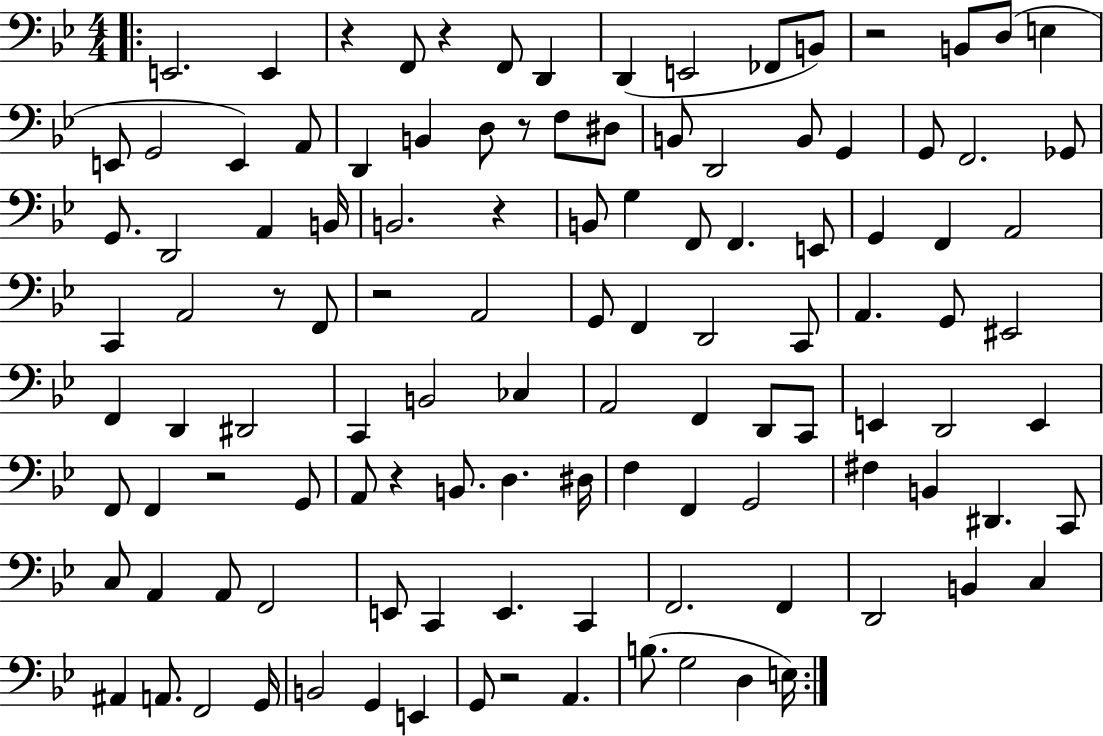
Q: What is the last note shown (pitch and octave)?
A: E3